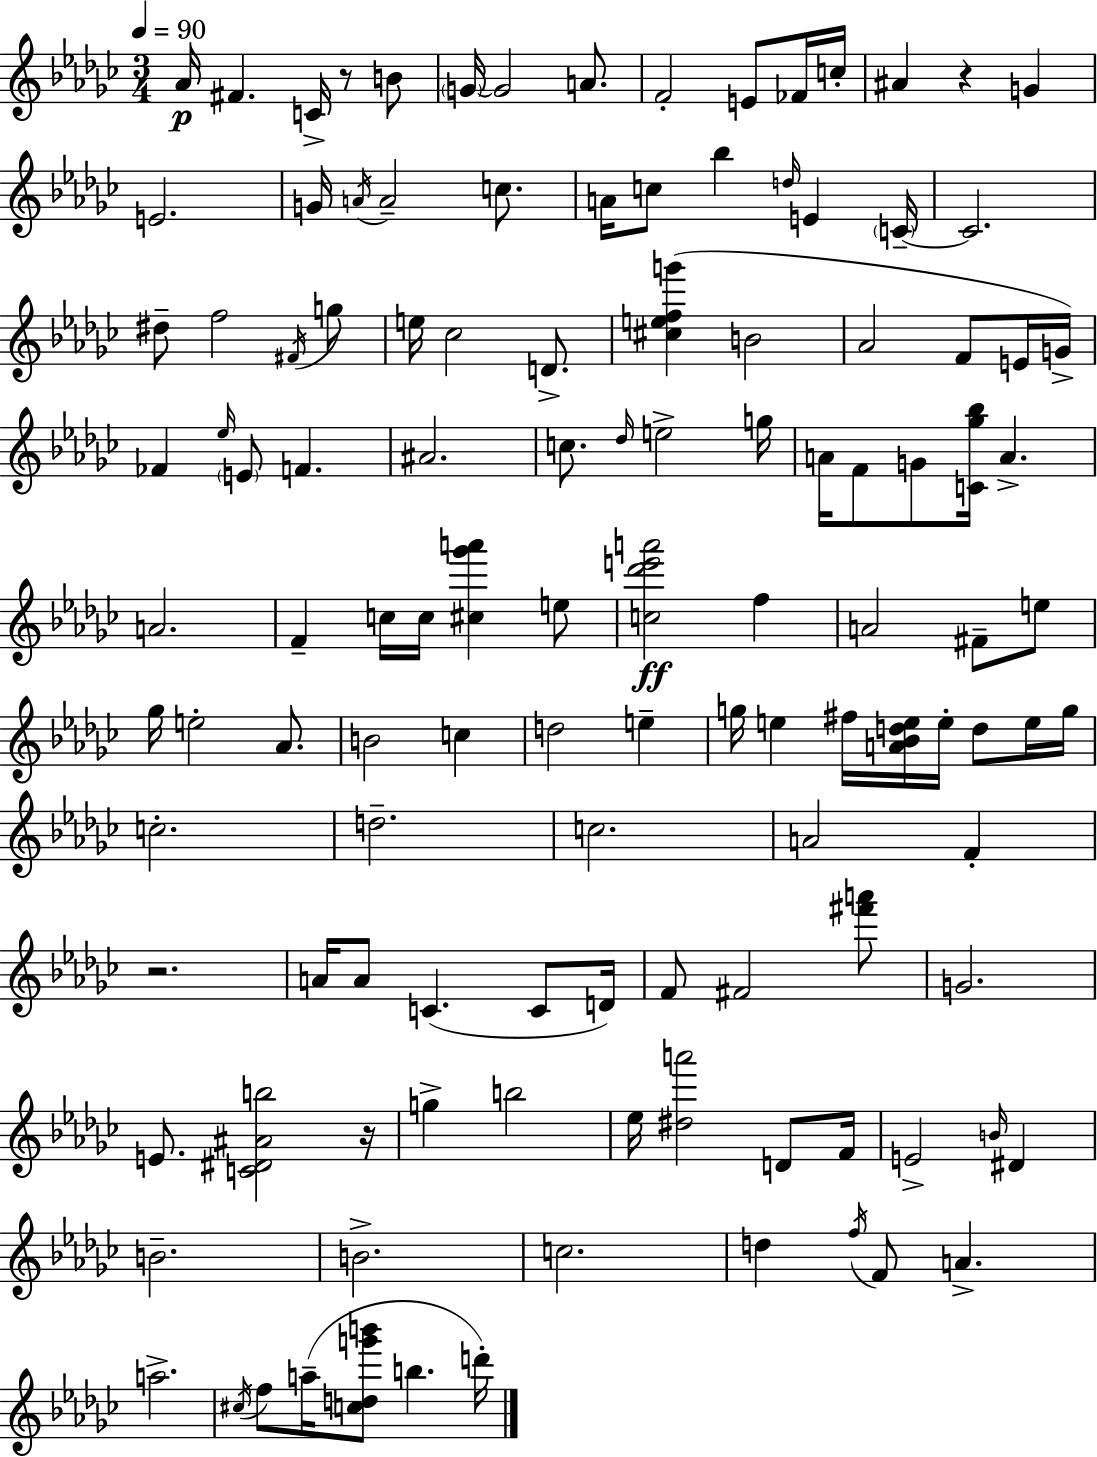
X:1
T:
M:3/4
L:1/8
Q:1/4=90
K:Ebm
!p!A/2 ^F3 !accent!=C/2 z =B | =G/2- =G4 =A3/2 | .F4 =E _F/2 .=c/2 | ^A2 z2 =G2 |
=E6 | =G/2 {/=A/2} !tenuto!=A4 =c3/2 | =A/2 =c b2 {=d/2} =E2 !tenuto!=C/2- | =C6 |
!tenuto!^d f4 {/^F/2} =g | =e/2 c4 !accent!=D3/2 | ([^c=ef=g']2 =B4 | A4 F =E/2 !accent!=G/2) |
_F2 {e/2} =E =F3 | ^A6 | =c3/2 {d/2} !accent!=e4 =g/2 | =A/2 F =G [=C_gb]/2 !accent!=A3 |
=A6 | !tenuto!F2 =c/2 =c/2 [^cg'=a']2 =e | !ff![=cd'=e'=a']4 f2 | =A4 !tenuto!^F =e |
g/2 .=e4 A3/2 | =B4 =c2 | =d4 !tenuto!=e2 | =g/2 =e2 ^f/2 [=AB=d=e]/2 .=e/2 =d =e/2 =g/2 |
.=c6 | !tenuto!=d6 | =c6 | =A4 .F2 |
z6 | =A/2 =A (=C3 =C =D/2) | F ^F4 [^f'=a'] | =G6 |
=E3/2 [=C^D^A=b]4 z/2 | !accent!=g2 =b4 | e/2 [^d=a']4 =D F/2 | !accent!=E4 {=B/2} ^D2 |
!tenuto!=B6 | !accent!=B6 | =c6 | =d2 {/f/2} F !accent!=A3 |
!accent!=a6 | {/^c/2} f (!tenuto!=a/2 [=c=d=g'=b'] =b3 .=d'/2) |]